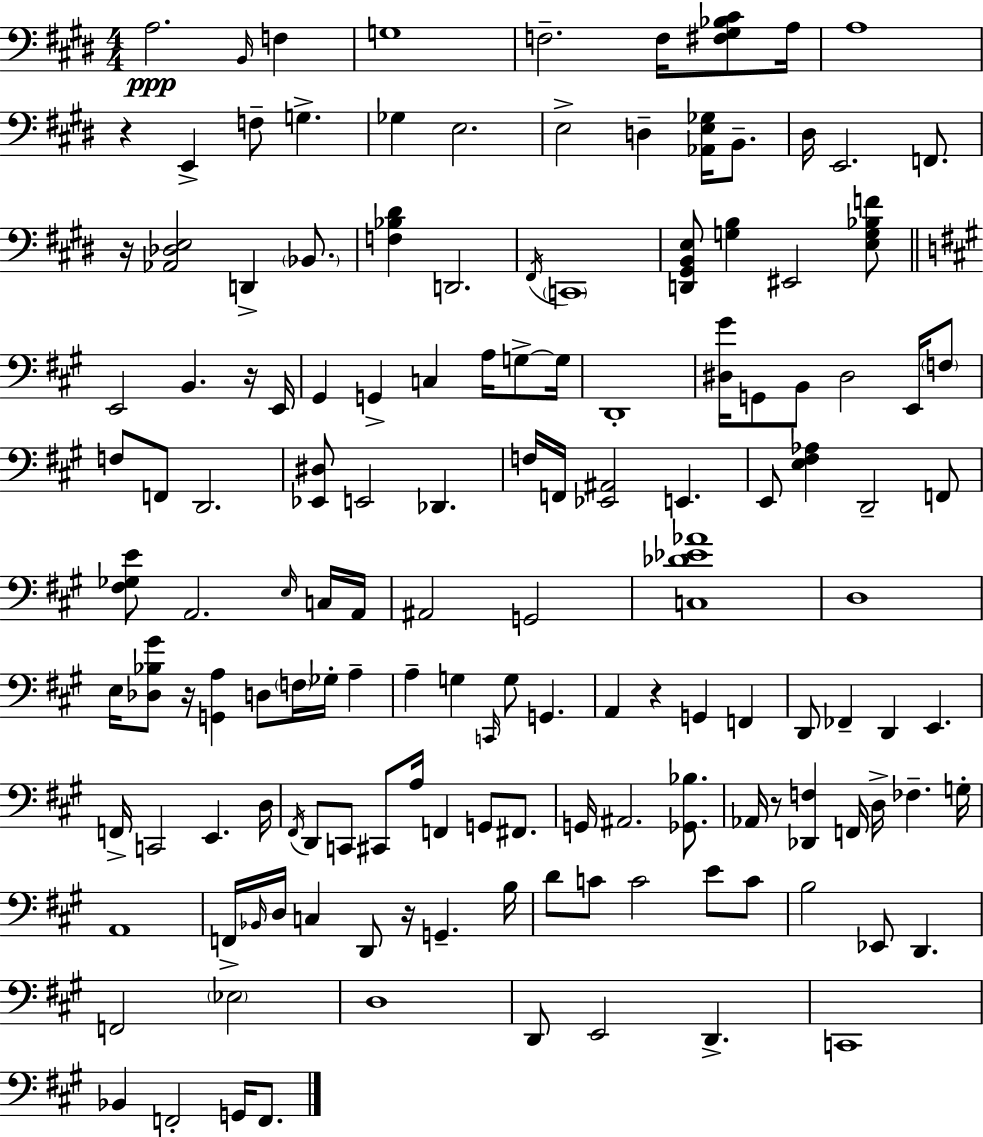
A3/h. {B2/s} F3/q G3/w F3/h. F3/s [F#3,G#3,Bb3,C#4]/e A3/s A3/w R/q E2/q F3/e G3/q. Gb3/q E3/h. E3/h D3/q [Ab2,E3,Gb3]/s B2/e. D#3/s E2/h. F2/e. R/s [Ab2,Db3,E3]/h D2/q Bb2/e. [F3,Bb3,D#4]/q D2/h. {F#2/s} C2/w [D2,G#2,B2,E3]/e [G3,B3]/q E#2/h [E3,G3,Bb3,F4]/e E2/h B2/q. R/s E2/s G#2/q G2/q C3/q A3/s G3/e G3/s D2/w [D#3,G#4]/s G2/e B2/e D#3/h E2/s F3/e F3/e F2/e D2/h. [Eb2,D#3]/e E2/h Db2/q. F3/s F2/s [Eb2,A#2]/h E2/q. E2/e [E3,F#3,Ab3]/q D2/h F2/e [F#3,Gb3,E4]/e A2/h. {E3/s} C3/s A2/s A#2/h G2/h [C3,Db4,Eb4,Ab4]/w D3/w E3/s [Db3,Bb3,G#4]/e R/s [G2,A3]/q D3/e F3/s Gb3/s A3/q A3/q G3/q {C2/s} G3/e G2/q. A2/q R/q G2/q F2/q D2/e Fb2/q D2/q E2/q. F2/s C2/h E2/q. D3/s {F#2/s} D2/e C2/e C#2/e A3/s F2/q G2/e F#2/e. G2/s A#2/h. [Gb2,Bb3]/e. Ab2/s R/e [Db2,F3]/q F2/s D3/s Fb3/q. G3/s A2/w F2/s {Bb2/s} D3/s C3/q D2/e R/s G2/q. B3/s D4/e C4/e C4/h E4/e C4/e B3/h Eb2/e D2/q. F2/h Eb3/h D3/w D2/e E2/h D2/q. C2/w Bb2/q F2/h G2/s F2/e.